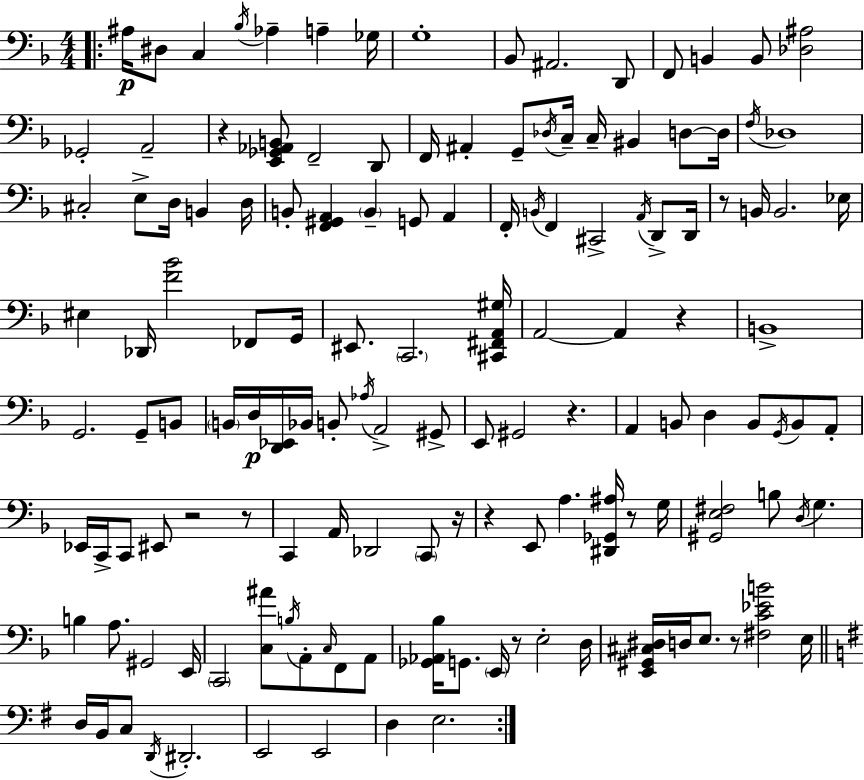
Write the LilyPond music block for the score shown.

{
  \clef bass
  \numericTimeSignature
  \time 4/4
  \key f \major
  \repeat volta 2 { \bar ".|:" ais16\p dis8 c4 \acciaccatura { bes16 } aes4-- a4-- ges16 | g1-. | bes,8 ais,2. d,8 | f,8 b,4 b,8 <des ais>2 | \break ges,2-. a,2-- | r4 <e, ges, aes, b,>8 f,2-- d,8 | f,16 ais,4-. g,8-- \acciaccatura { des16 } c16-- c16-- bis,4 d8~ d16 | \acciaccatura { f16 } des1 | \break cis2-. e8-> d16 b,4 d16 | b,8-. <f, gis, a,>4 \parenthesize b,4-- g,8 a,4 | f,16-. \acciaccatura { b,16 } f,4 cis,2-> \acciaccatura { a,16 } d,8-> d,16 | r8 b,16 b,2. ees16 | \break eis4 des,16 <f' bes'>2 fes,8 g,16 | eis,8. \parenthesize c,2. <cis, fis, a, gis>16 | a,2~ a,4 r4 | b,1-> | \break g,2. g,8-- b,8 | \parenthesize b,16 d16\p <d, ees,>16 bes,16 b,8-. \acciaccatura { aes16 } a,2-> gis,8-> | e,8 gis,2 r4. | a,4 b,8 d4 b,8 \acciaccatura { g,16 } b,8 a,8-. | \break ees,16 c,16-> c,8 eis,8 r2 r8 | c,4 a,16 des,2 \parenthesize c,8 r16 | r4 e,8 a4. <dis, ges, ais>16 r8 g16 | <gis, e fis>2 b8 \acciaccatura { d16 } g4. | \break b4 a8. gis,2 e,16 | \parenthesize c,2 <c ais'>8 \acciaccatura { b16 } a,8-. \grace { c16 } f,8 a,8 | <ges, aes, bes>16 g,8. \parenthesize e,16 r8 e2-. d16 | <e, gis, cis dis>16 d16 e8. r8 <fis c' ees' b'>2 e16 | \break \bar "||" \break \key g \major d16 b,16 c8 \acciaccatura { d,16 } dis,2.-. | e,2 e,2 | d4 e2. | }
}